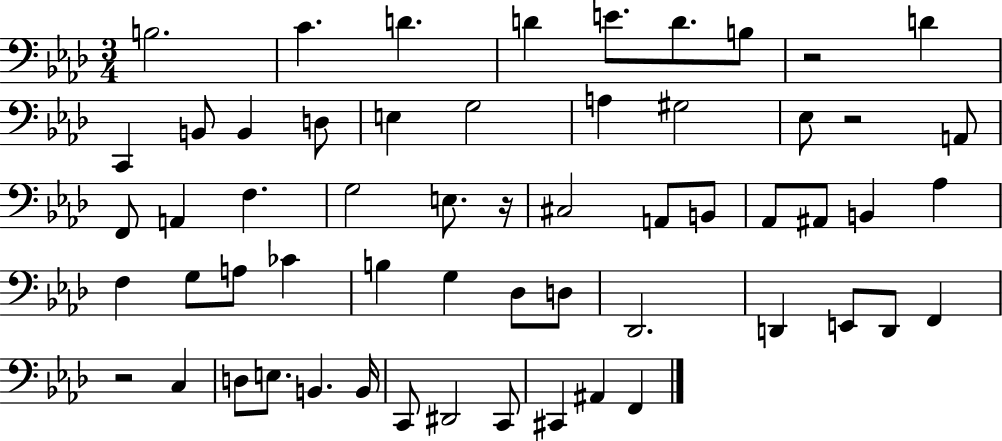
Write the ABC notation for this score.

X:1
T:
M:3/4
L:1/8
K:Ab clef=bass
=B,6 | C3 =D3 | =D2 =E3/2 =D3/2 =B, | z4 =D2 |
C,,2 =B,, =B,,2 =D, | =E,2 G,4 | =A,2 ^G,4 | E, z4 =A,, |
F,, =A,,2 F,3 | G,4 =E,3/2 z/2 | ^C,4 =A,, =B,, | A,, ^A,, =B,,2 _A,2 |
F,2 G, =A, _C2 | =B,2 G,2 D, =D, | D,,6 | =D,,2 =E,, =D,, F,,2 |
z4 C,2 | =D, =E,3/2 =B,,3 =B,,/2 | C,, ^D,,4 C,, | ^C,,2 ^A,,2 F,,2 |]